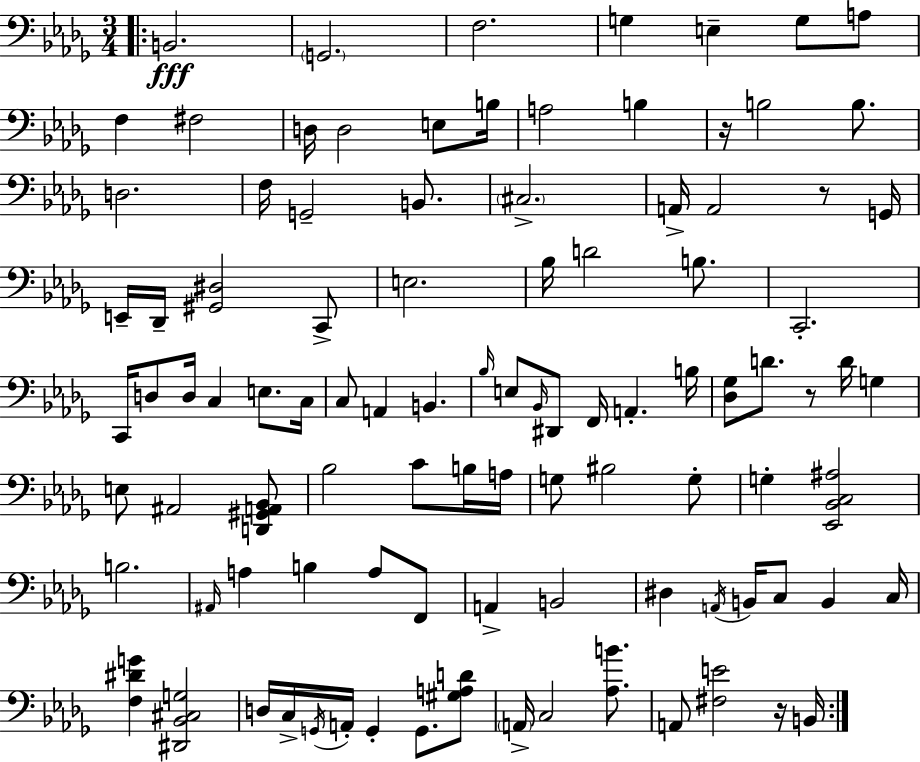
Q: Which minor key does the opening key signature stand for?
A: Bb minor